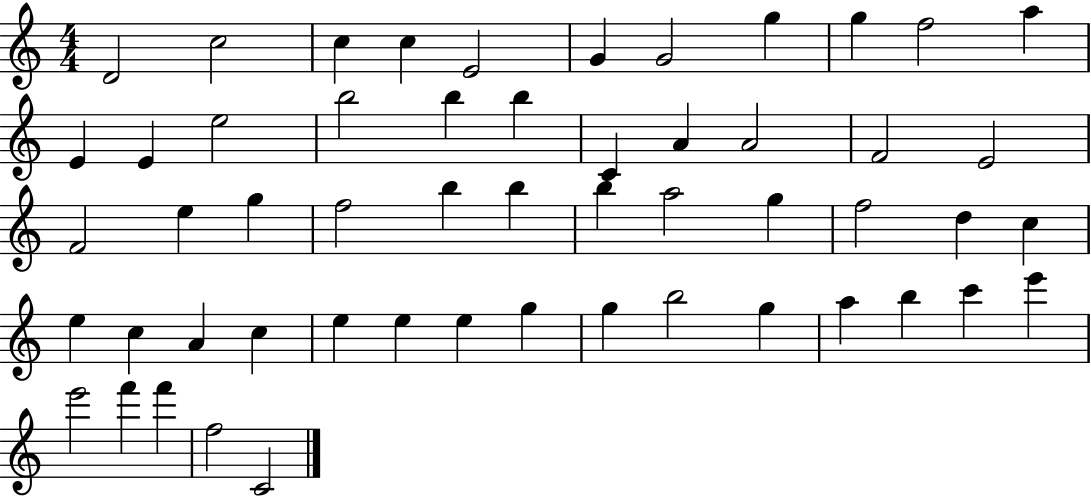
D4/h C5/h C5/q C5/q E4/h G4/q G4/h G5/q G5/q F5/h A5/q E4/q E4/q E5/h B5/h B5/q B5/q C4/q A4/q A4/h F4/h E4/h F4/h E5/q G5/q F5/h B5/q B5/q B5/q A5/h G5/q F5/h D5/q C5/q E5/q C5/q A4/q C5/q E5/q E5/q E5/q G5/q G5/q B5/h G5/q A5/q B5/q C6/q E6/q E6/h F6/q F6/q F5/h C4/h